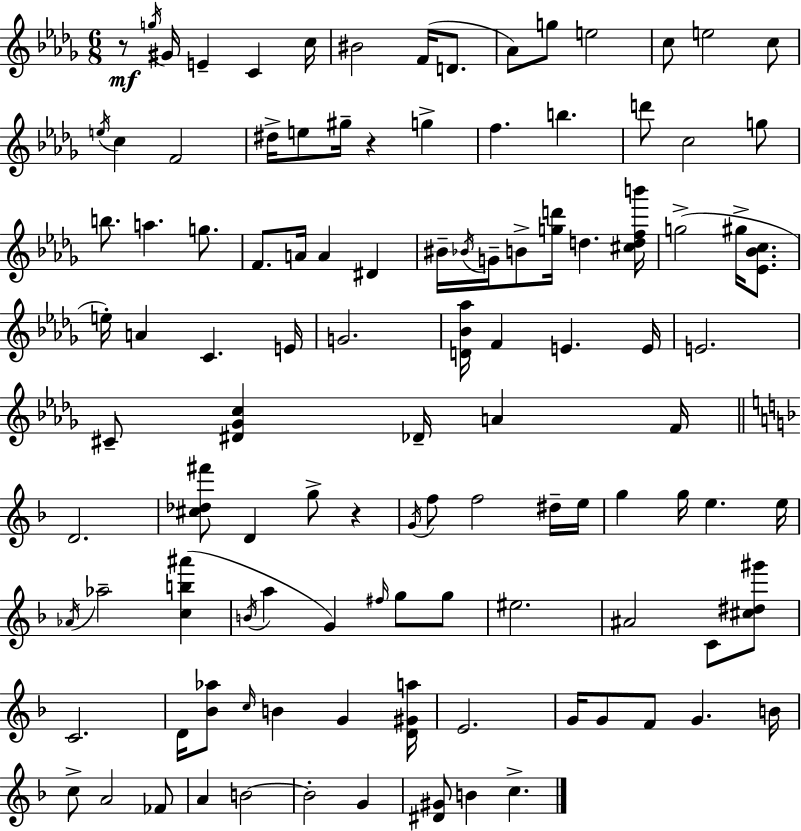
X:1
T:
M:6/8
L:1/8
K:Bbm
!mf!z {/=g/2} ^G/2 !tenuto!=E2 C2 c/2 | ^B4 (F/2 =D3/2 | A) =g =e4 | c =e4 c |
{/=e/2} c2 F4 | !accent!^d/2 =e !tenuto!^g/2 z2 !accent!=g2 | f3 =b3 | =d' c4 =g |
=b3/2 =a3 =g3/2 | F3/2 =A/2 =A2 ^D2 | !tenuto!^B/2 {/_B/2} !tenuto!=G/2 !accent!=B [=g=d']/2 =d3 [^c=df=b']/2 | (!accent!=g4 !accent!^g/2 [EBc]3/2 |
.=e/2) =A2 C3 =E/2 | =G6 | [=DBa]/2 F2 =E3 =E/2 | =E6 |
!tenuto!^C [^DG=c]2 !tenuto!_D/2 =A2 F/2 ||
K:Dm
D6 | [^c_d^f'] =D2 !accent!g z2 | {/G/2} f f4 !tenuto!^d/2 e/2 | g2 g/2 e3 e/2 |
{/_A/2} !tenuto!_a4 ([c=b^a']2 | {/=B/2} a2 G2) {^f/2} g g | ^e6 | ^A4 C [^c^d^g'] |
C6 | D/2 [B_a] {c/2} =B2 G2 [D^G=a]/2 | E6 | G/2 G F G3 =B/2 |
!accent!c A4 _F | A2 =B4- | .=B4 G2 | [^D^G] =B2 !accent!c3 |]